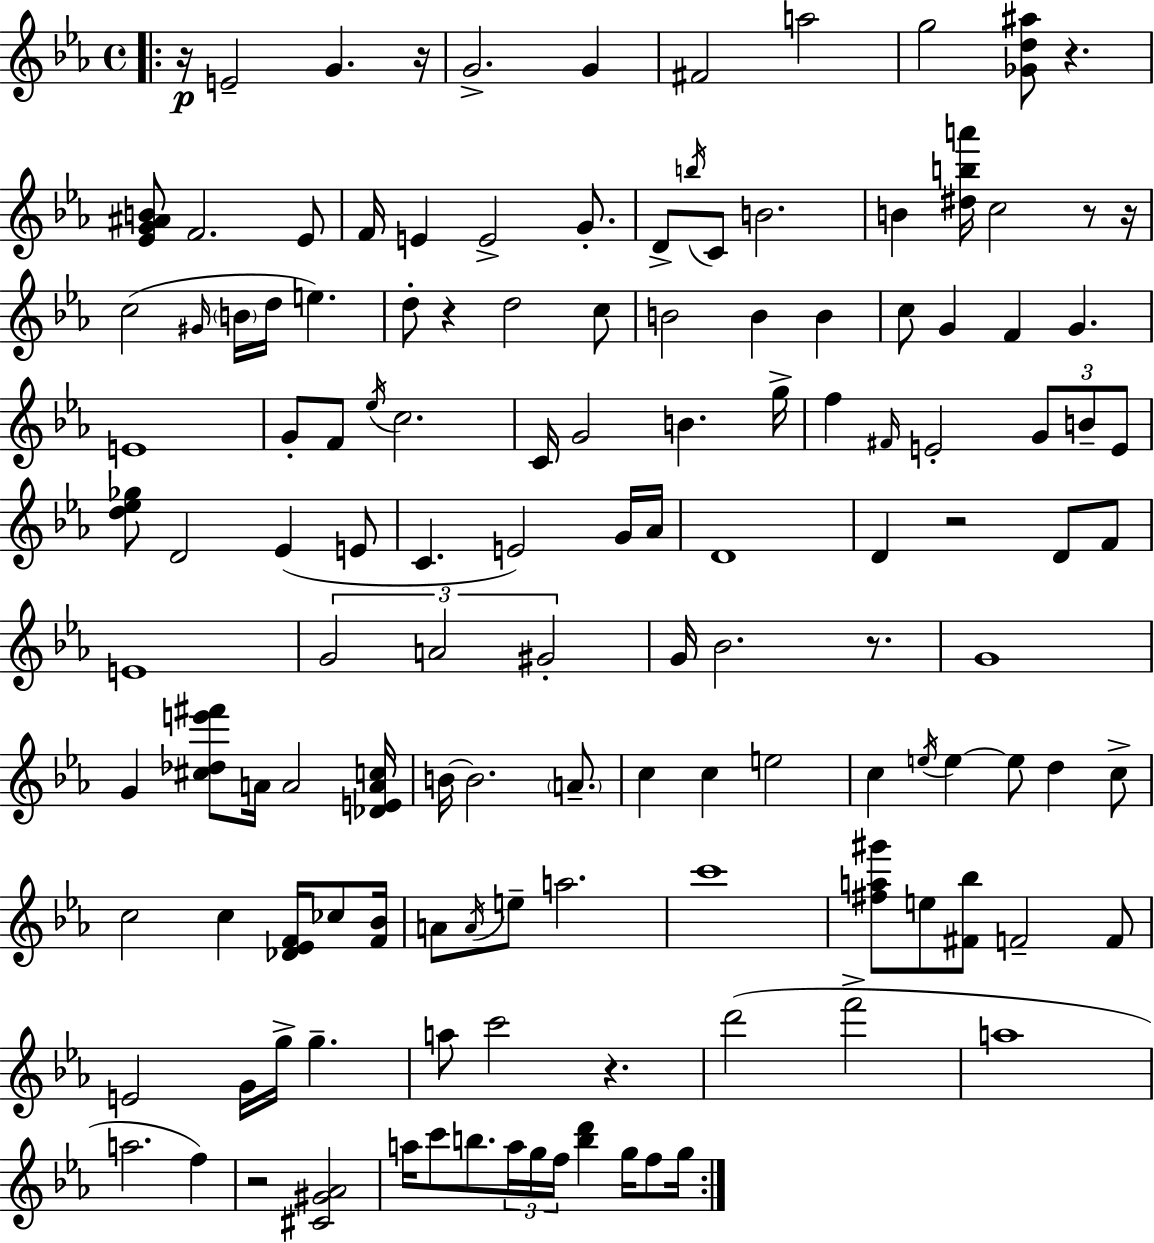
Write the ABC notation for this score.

X:1
T:
M:C
L:1/8
K:Eb
|: !p!z/2 !tenuto!=E4 G3 z/2 | !accent!G6 G2 | ^F4 =a4 | g4 [_Gd^a] z3 |
[EG^A=B] F6 E | F/2 =E2 !accent!=E4 .G3/2 | !accent!D {/=b/2} C =B6 | =B2 [^d=b=a']/2 c4 z z/2 |
(c4 {^G/2} =B/2 d/2 =e3) | .d z2 d4 c | =B4 =B2 =B2 | c G2 F2 G3 |
=E8 | .G F {/e/2} c6 | C/2 G4 =B3 !accent!g/2 | f2 {^F/2} .=E4 (3G !tenuto!=B =E |
[de_g] D4 (E2 =E | C3 =E4) G/2 A/2 | D8 | D2 z4 D F |
=E8 | (3G4 =A4 .^G4 | G/2 B6 z3/2 | G8 |
G2 [^c_d=e'^f'] =A/2 =A4 [_D=E=A=c]/2 | =B/2- =B6 !tenuto!=A3/2 | c2 c2 =e4 | c2 {/=e/2} =e2- =e d2 !accent!c |
c4 c2 [_DEF]/2 _c [FB]/2 | =A {/=A/2} !tenuto!=e =a6 | c'8 | [^f=a^g'] =e [^Fb] !tenuto!=F4 =F |
=E4 G/2 !accent!g/2 !tenuto!g3 | =a c'4 z3 | (d'4 !accent!f'4 | =a8 |
=a6 f2) | z4 [^C^GA]4 | =a/2 c' =b3/2 (3=a/2 g/2 f/2 [=bd']2 g/2 f g/2 :|